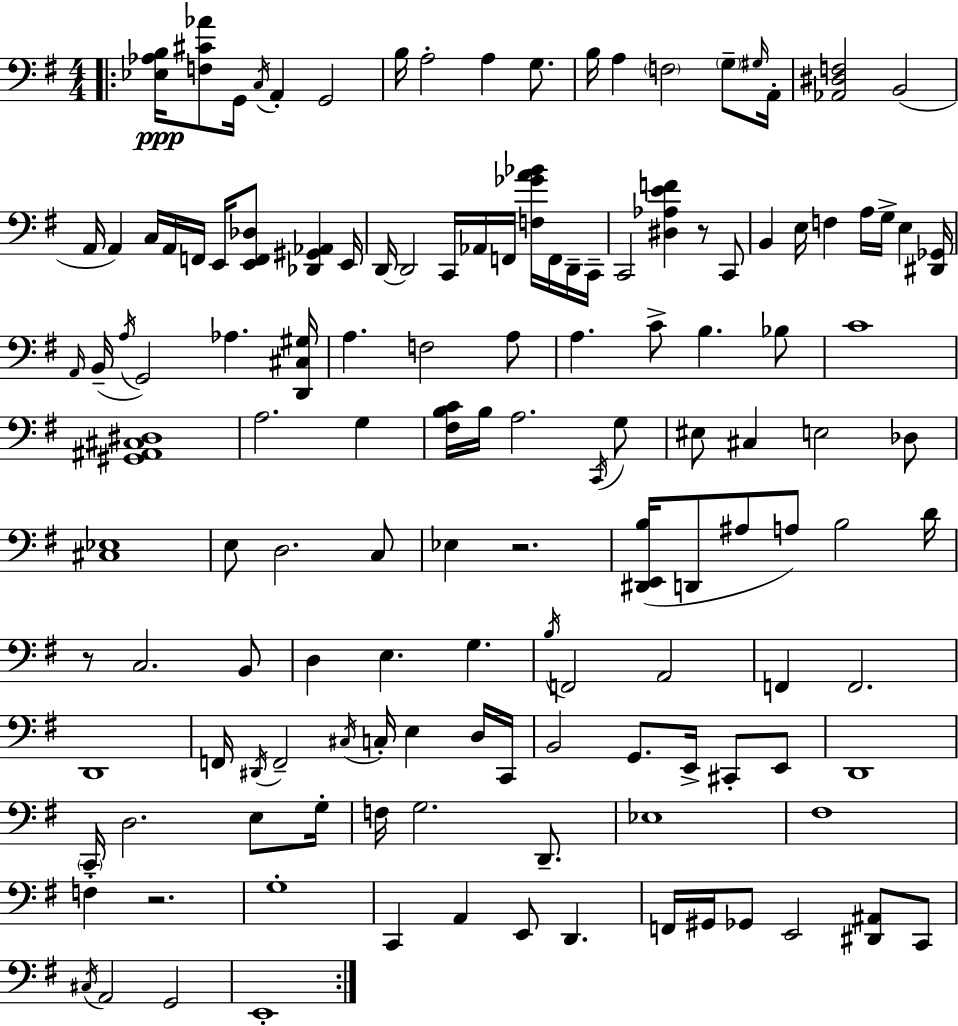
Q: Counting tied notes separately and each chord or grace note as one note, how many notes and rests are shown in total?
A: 137